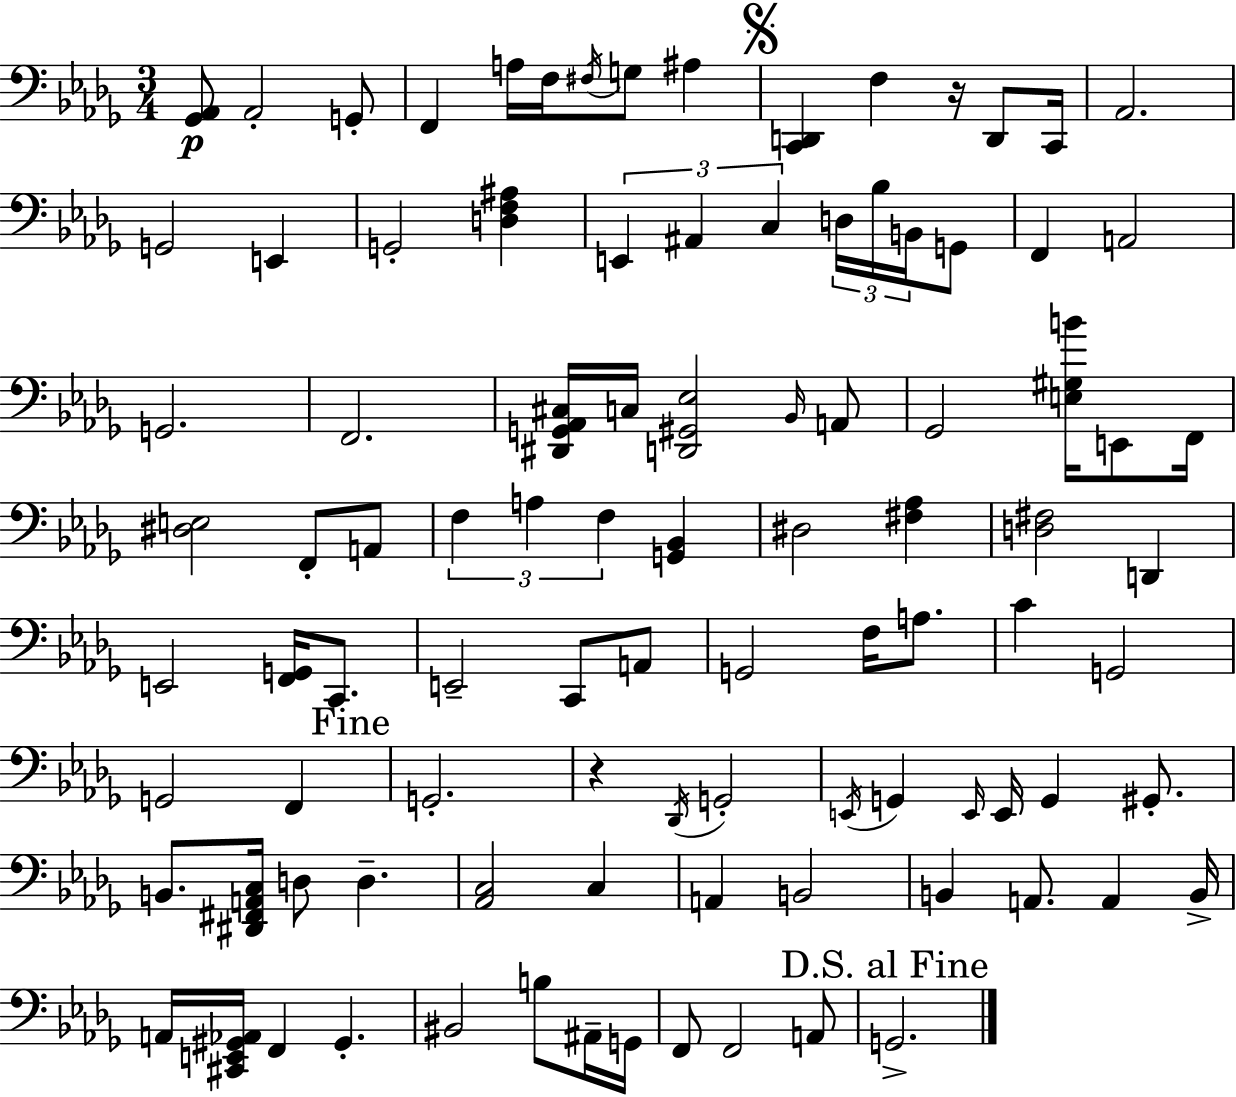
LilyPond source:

{
  \clef bass
  \numericTimeSignature
  \time 3/4
  \key bes \minor
  <ges, aes,>8\p aes,2-. g,8-. | f,4 a16 f16 \acciaccatura { fis16 } g8 ais4 | \mark \markup { \musicglyph "scripts.segno" } <c, d,>4 f4 r16 d,8 c,16 | aes,2. | \break g,2 e,4 | g,2-. <d f ais>4 | \tuplet 3/2 { e,4 ais,4 c4 } \tuplet 3/2 { d16 bes16 b,16 } g,8 | f,4 a,2 | \break g,2. | f,2. | <dis, g, aes, cis>16 c16 <d, gis, ees>2 \grace { bes,16 } a,8 | ges,2 <e gis b'>16 e,8 f,16 | \break <dis e>2 f,8-. a,8 | \tuplet 3/2 { f4 a4 f4 } <g, bes,>4 | dis2 <fis aes>4 | <d fis>2 d,4 | \break e,2 <f, g,>16 c,8. | e,2-- c,8 a,8 | g,2 f16 a8. | c'4 g,2 | \break g,2 f,4 | \once \override Score.RehearsalMark.break-visibility = #begin-of-line-invisible \once \override Score.RehearsalMark.self-alignment-X = #RIGHT \mark "Fine" g,2.-. | r4 \acciaccatura { des,16 } g,2-. | \acciaccatura { e,16 } g,4 \grace { e,16 } e,16 g,4 gis,8.-. | \break b,8. <dis, fis, a, c>16 d8 d4.-- | <aes, c>2 c4 | a,4 b,2 | b,4 a,8. a,4 b,16-> | \break a,16 <cis, e, gis, aes,>16 f,4 gis,4.-. | bis,2 b8 ais,16-- g,16 | f,8 f,2 a,8 | g,2.-> | \break \once \override Score.RehearsalMark.break-visibility = #begin-of-line-invisible \once \override Score.RehearsalMark.self-alignment-X = #RIGHT \mark "D.S. al Fine" \bar "|."
}